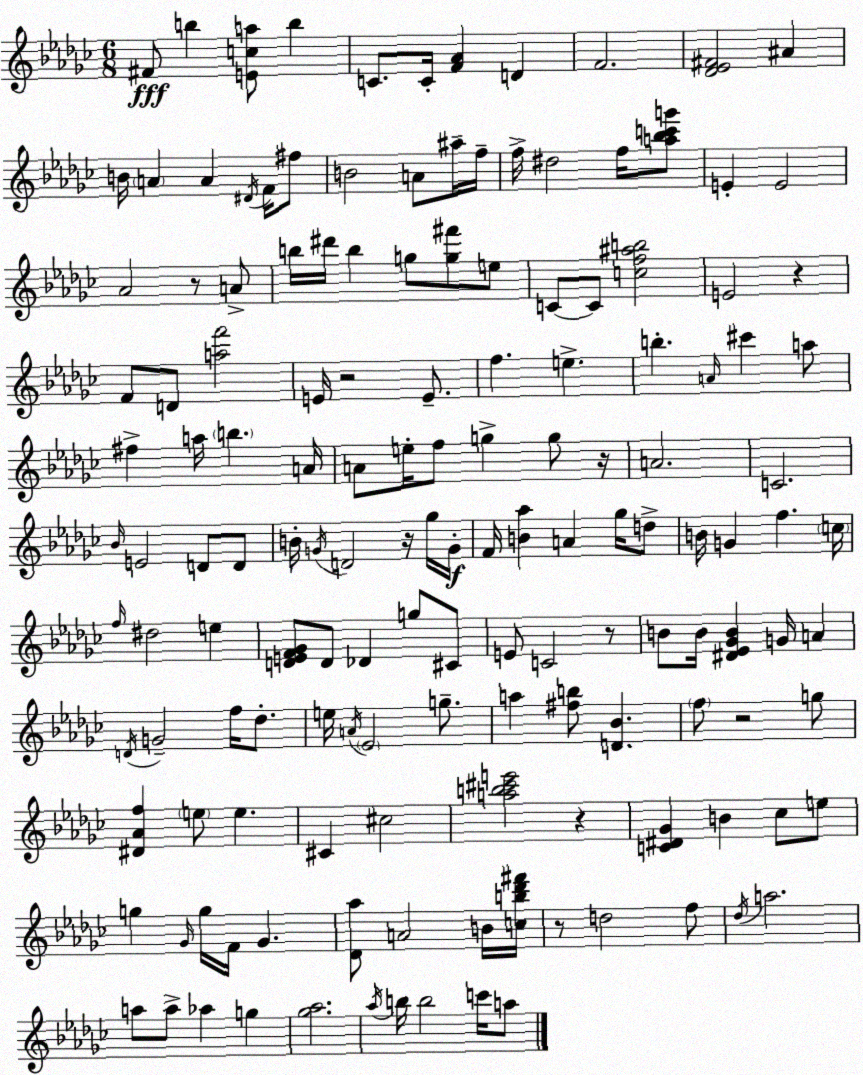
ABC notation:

X:1
T:
M:6/8
L:1/8
K:Ebm
!fff!^F =b2 [=E=c=a] =b2 | =C3/2 .=C/2 [FA]2 =D2 | F6 | [DE^F]4 ^A2 |
=B/2 =A2 =A2 {/^D/2} F/2 ^f | =B4 =A !tenuto!^a/2 !tenuto!f/2 | !accent!f/2 ^d4 f/2 [=ab=c'=g'] | .=E2 =E4 |
A4 z !accent!=A | =b/2 ^d'/2 =b2 =g [=g^f'] =e | =C- =C [=cf^a=b]4 | =E4 z2 |
F =D [=af']4 | =E/2 z4 !tenuto!=E3/2 | f3 !accent!=e3 | .=b3 {=A/2} ^c'2 =a |
!accent!^f2 =a/2 =b3 =A/2 | =A .=e/2 f !accent!=g2 =g z/2 | =A6 | =C6 |
{B/2} =E4 =D =D | .=B/2 {/=G/2} =D4 z/2 _g/2 !f!.=G/2 | F/2 [=Ba]2 =A2 g/2 !accent!=d | =B/2 =G2 f3 =c/2 |
{f/2} ^d4 =e2 | [=D=EFG] =D _D2 =g ^C | =E =C4 z | =B =B/2 [^DEG=B]2 =G/2 =A2 |
{/=D/2} !tenuto!=G4 f/2 ._d3/2 | =e/2 {/=A/2} _E4 !tenuto!=g3/2 | =a2 [^f=b] [=D_B]3 | f z4 =g |
[^DAf]2 =e =e3 | ^C2 ^c4 | [=a=b^c'=e']4 z2 | [=C^DG]2 =B2 _c =e |
=g2 {_G/2} =g/2 F/2 _G3 | [Da] =A4 =B/2 [=c=bd'^f']/2 | z =d4 f | {/d/2} =a6 |
=a !accent!=a _a2 =g2 | [ga]6 | {/a/2} =b/2 =b4 =c'/2 =a |]